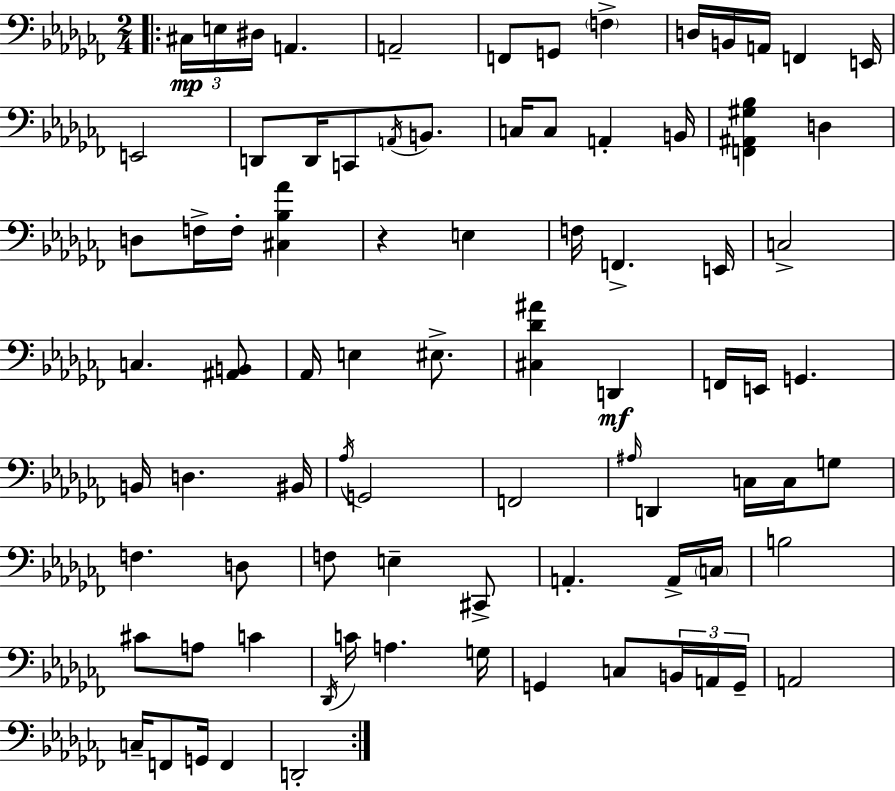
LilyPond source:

{
  \clef bass
  \numericTimeSignature
  \time 2/4
  \key aes \minor
  \repeat volta 2 { \bar ".|:" \tuplet 3/2 { cis16\mp e16 dis16 } a,4. | a,2-- | f,8 g,8 \parenthesize f4-> | d16 b,16 a,16 f,4 e,16 | \break e,2 | d,8 d,16 c,8 \acciaccatura { a,16 } b,8. | c16 c8 a,4-. b,16 | <f, ais, gis bes>4 d4 | \break d8 f16-> f16-. <cis bes aes'>4 | r4 e4 | f16 f,4.-> e,16 | c2-> | \break c4. <ais, b,>8 | aes,16 e4 eis8.-> | <cis des' ais'>4 d,4\mf | f,16 e,16 g,4. | \break b,16 d4. bis,16 | \acciaccatura { aes16 } g,2 | f,2 | \grace { ais16 } d,4 c16 c16 g8 | \break f4. d8 | f8 e4-- cis,8-> | a,4.-. a,16-> \parenthesize c16 | b2 | \break cis'8 a8 c'4 | \acciaccatura { des,16 } c'16 a4. g16 | g,4 c8 \tuplet 3/2 { b,16 a,16 g,16-- } | a,2 | \break c16-- f,8 g,16 f,4 | d,2-. | }
}